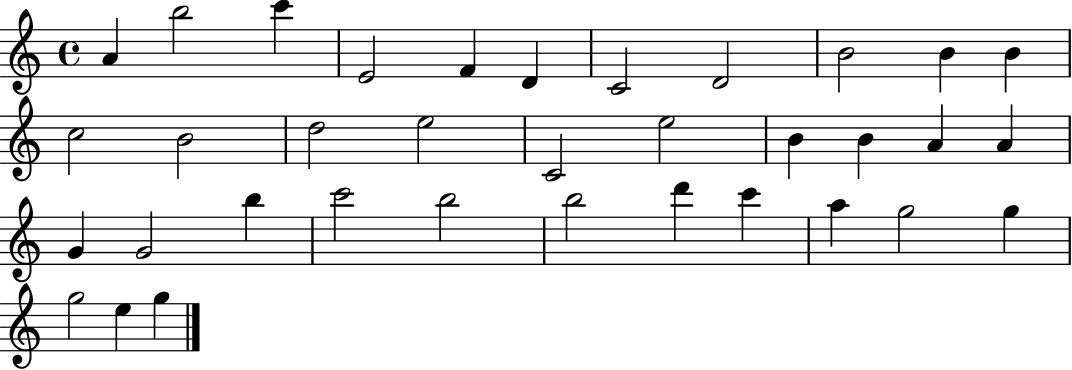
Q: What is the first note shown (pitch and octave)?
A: A4